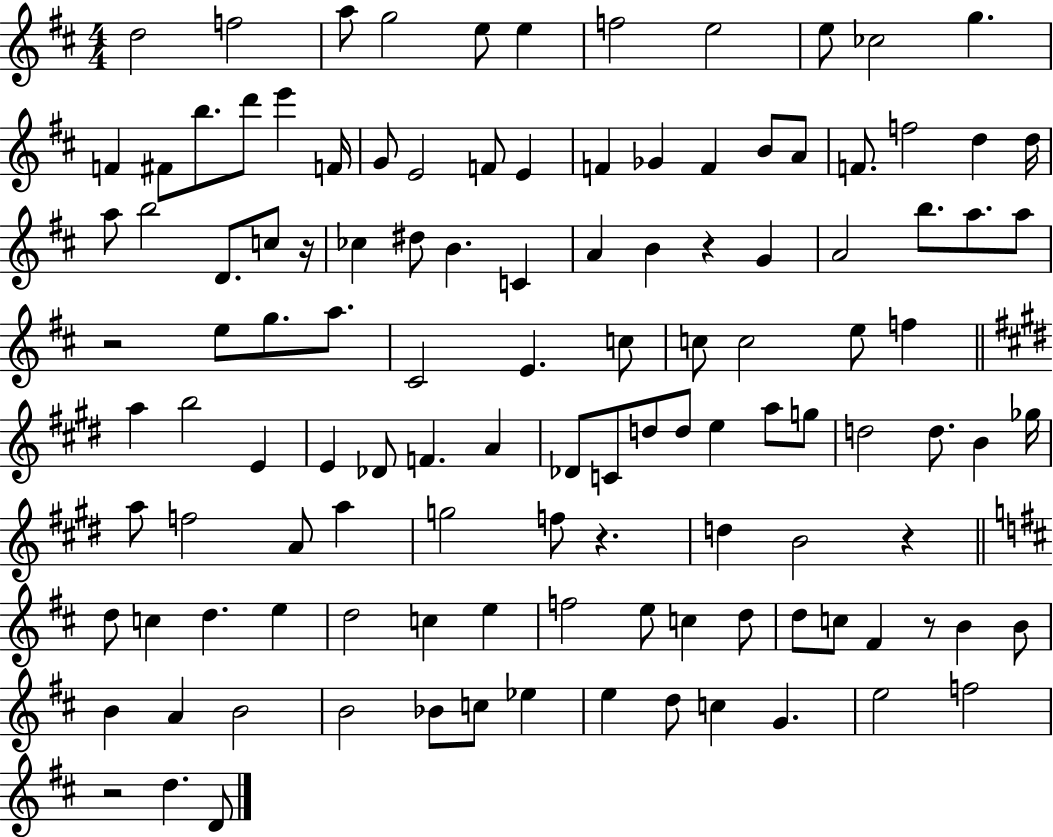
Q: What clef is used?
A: treble